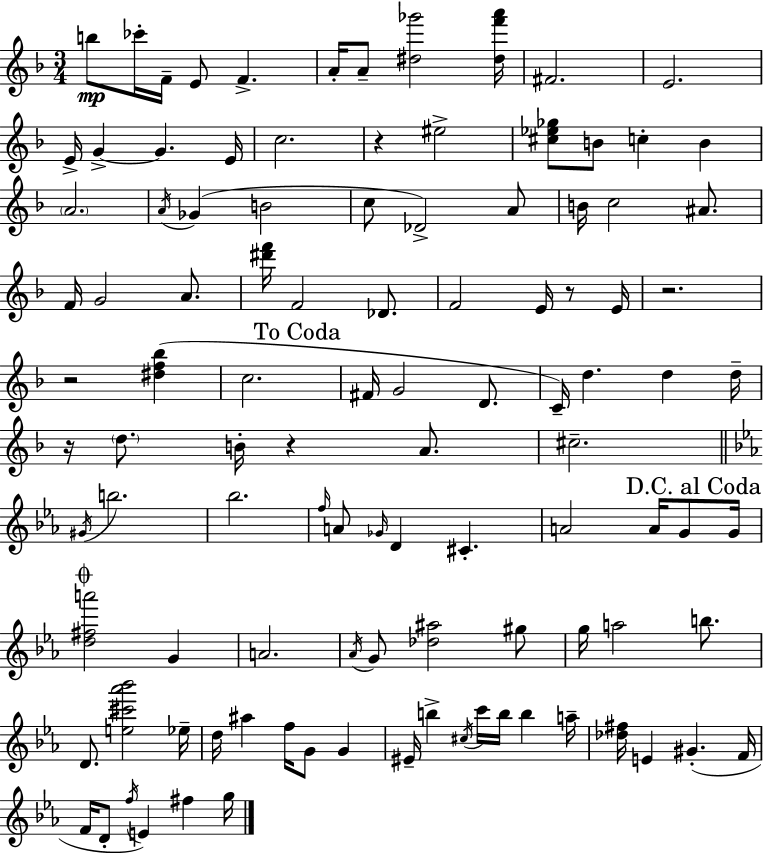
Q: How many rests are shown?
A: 6